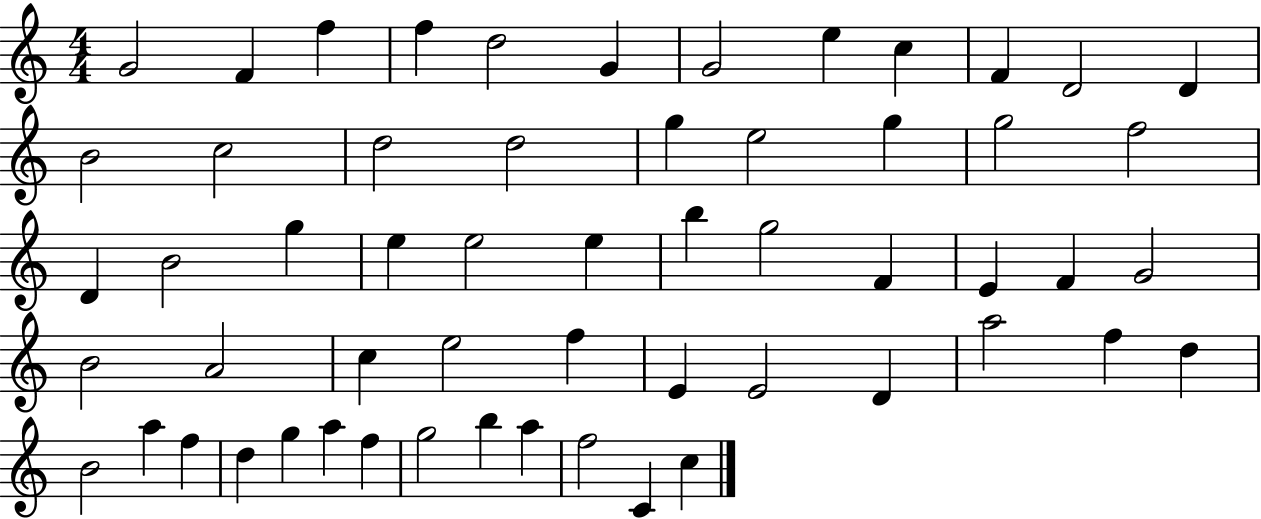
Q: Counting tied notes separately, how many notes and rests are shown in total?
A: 57